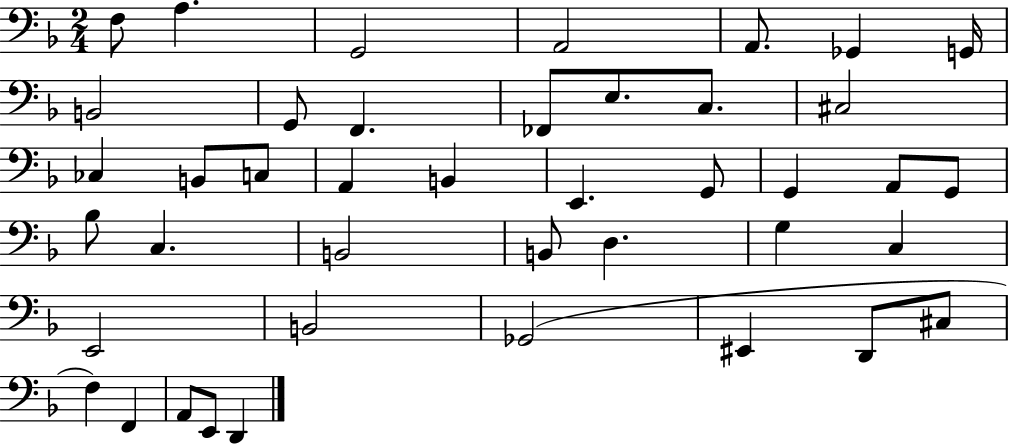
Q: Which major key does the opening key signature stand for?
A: F major